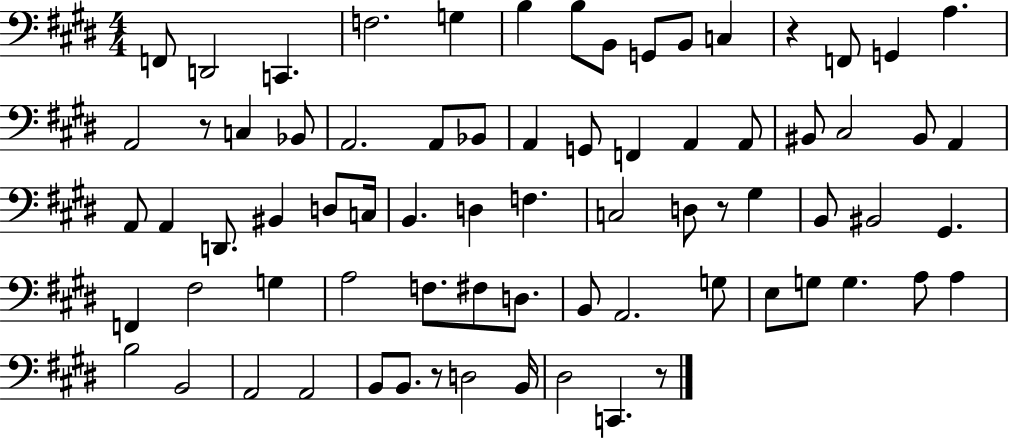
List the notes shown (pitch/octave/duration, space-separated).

F2/e D2/h C2/q. F3/h. G3/q B3/q B3/e B2/e G2/e B2/e C3/q R/q F2/e G2/q A3/q. A2/h R/e C3/q Bb2/e A2/h. A2/e Bb2/e A2/q G2/e F2/q A2/q A2/e B#2/e C#3/h B#2/e A2/q A2/e A2/q D2/e. B#2/q D3/e C3/s B2/q. D3/q F3/q. C3/h D3/e R/e G#3/q B2/e B#2/h G#2/q. F2/q F#3/h G3/q A3/h F3/e. F#3/e D3/e. B2/e A2/h. G3/e E3/e G3/e G3/q. A3/e A3/q B3/h B2/h A2/h A2/h B2/e B2/e. R/e D3/h B2/s D#3/h C2/q. R/e